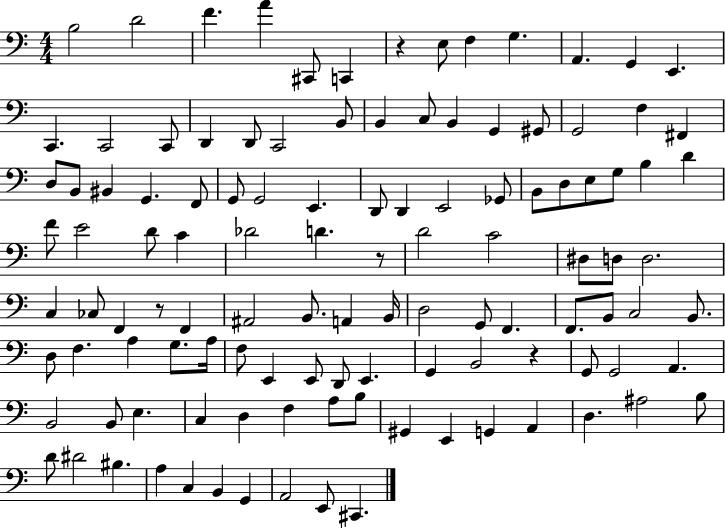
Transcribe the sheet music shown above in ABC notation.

X:1
T:
M:4/4
L:1/8
K:C clef=bass
B,4 D4 | F3 A2 ^C,, =C,,2 | z2 E, F,2 G,3 | A,,3 G,,2 E,,3 |
C,,3 C,,4 C,, | D,,2 D,, C,,4 B,, | B,,2 C, B,,2 G,,2 ^G,, | G,,4 F,2 ^F,,2 |
D, B,, ^B,,2 G,,3 F,, | G,, G,,4 E,,3 | D,, D,,2 E,,4 _G,, | B,, D, E, G, B,2 D2 |
F E4 D C2 | _D4 =D3 z | D4 C4 | ^D, =D, =D,6 |
C,2 _C, F,,2 z F,,2 | ^A,,4 B,,3/2 =A,,2 B,,/2 | D,4 G,, F,,3 | F,,3/2 B,, C,4 B,,3/2 |
D, F,3 A,2 G,3/2 A,/2 | F, E,,2 E,, D,, E,,3 | G,,2 B,,4 z2 | G,, G,,4 A,,3 |
B,,4 B,, E,3 | C,2 D,2 F,2 A, B, | ^G,,2 E,,2 =G,,2 A,,2 | D,3 ^A,4 B, |
D ^D4 ^B,3 | A,2 C,2 B,,2 G,,2 | A,,4 E,, ^C,,3 |]